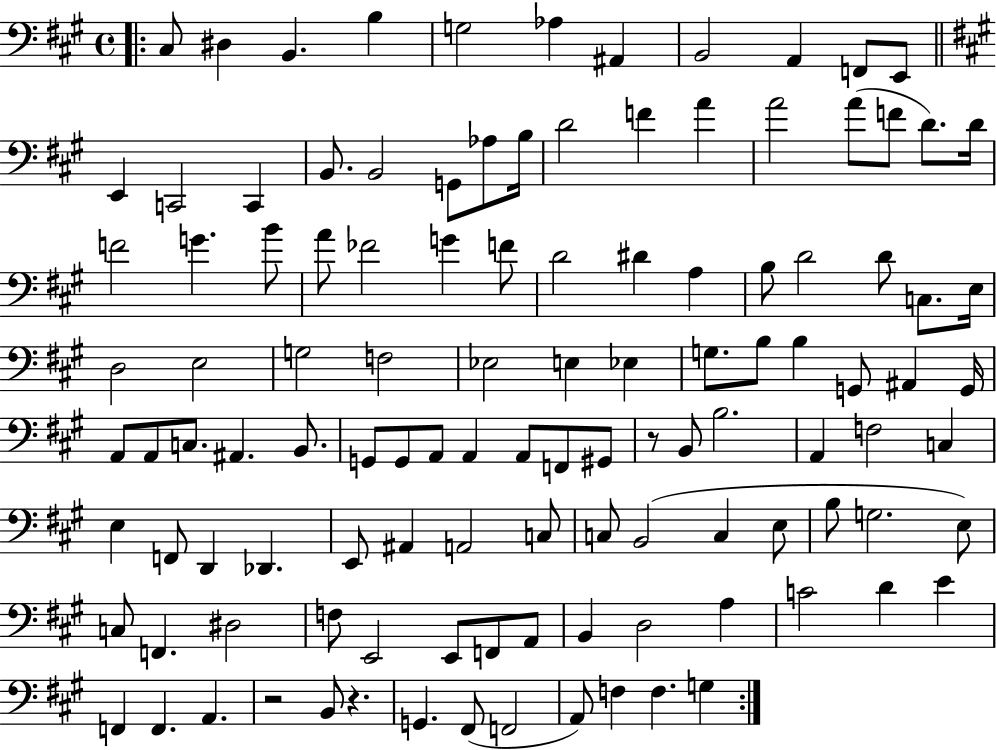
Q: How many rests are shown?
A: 3